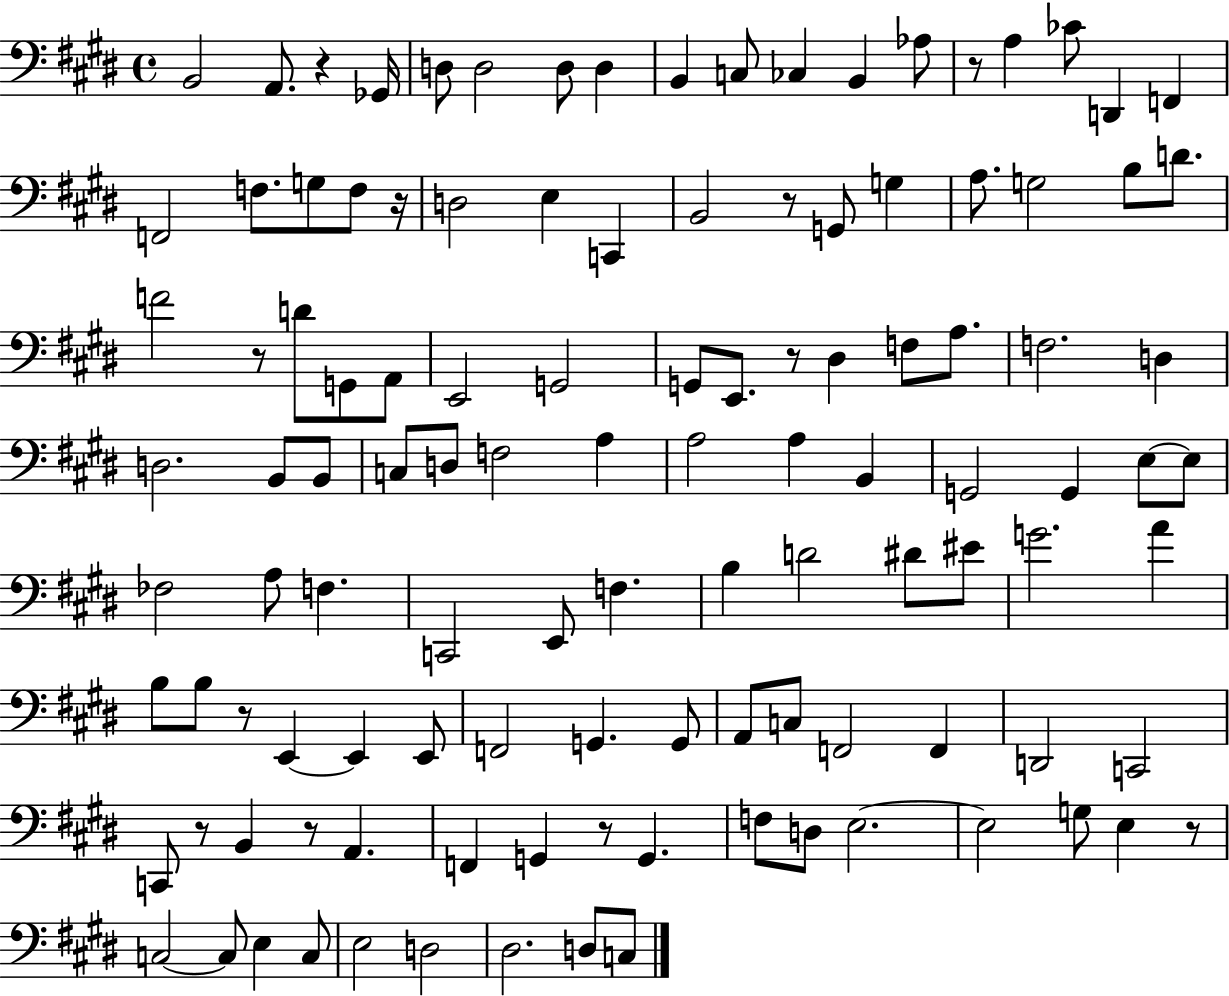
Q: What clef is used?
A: bass